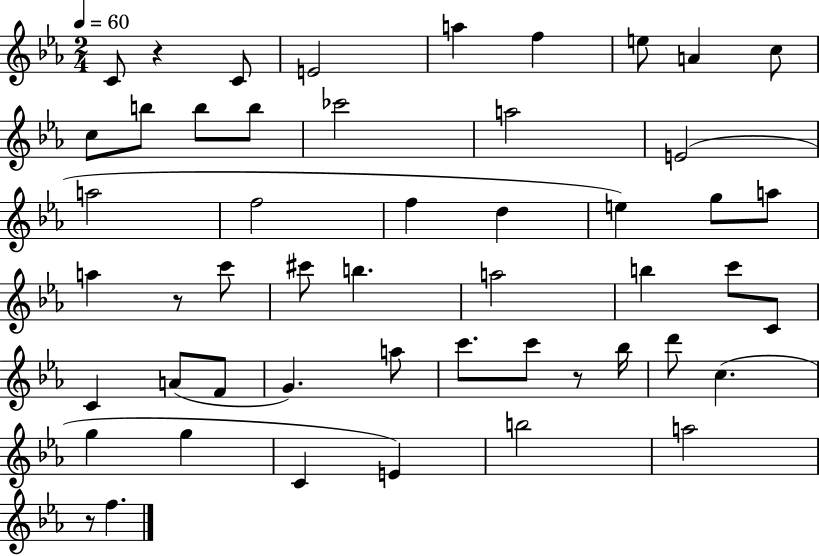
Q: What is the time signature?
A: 2/4